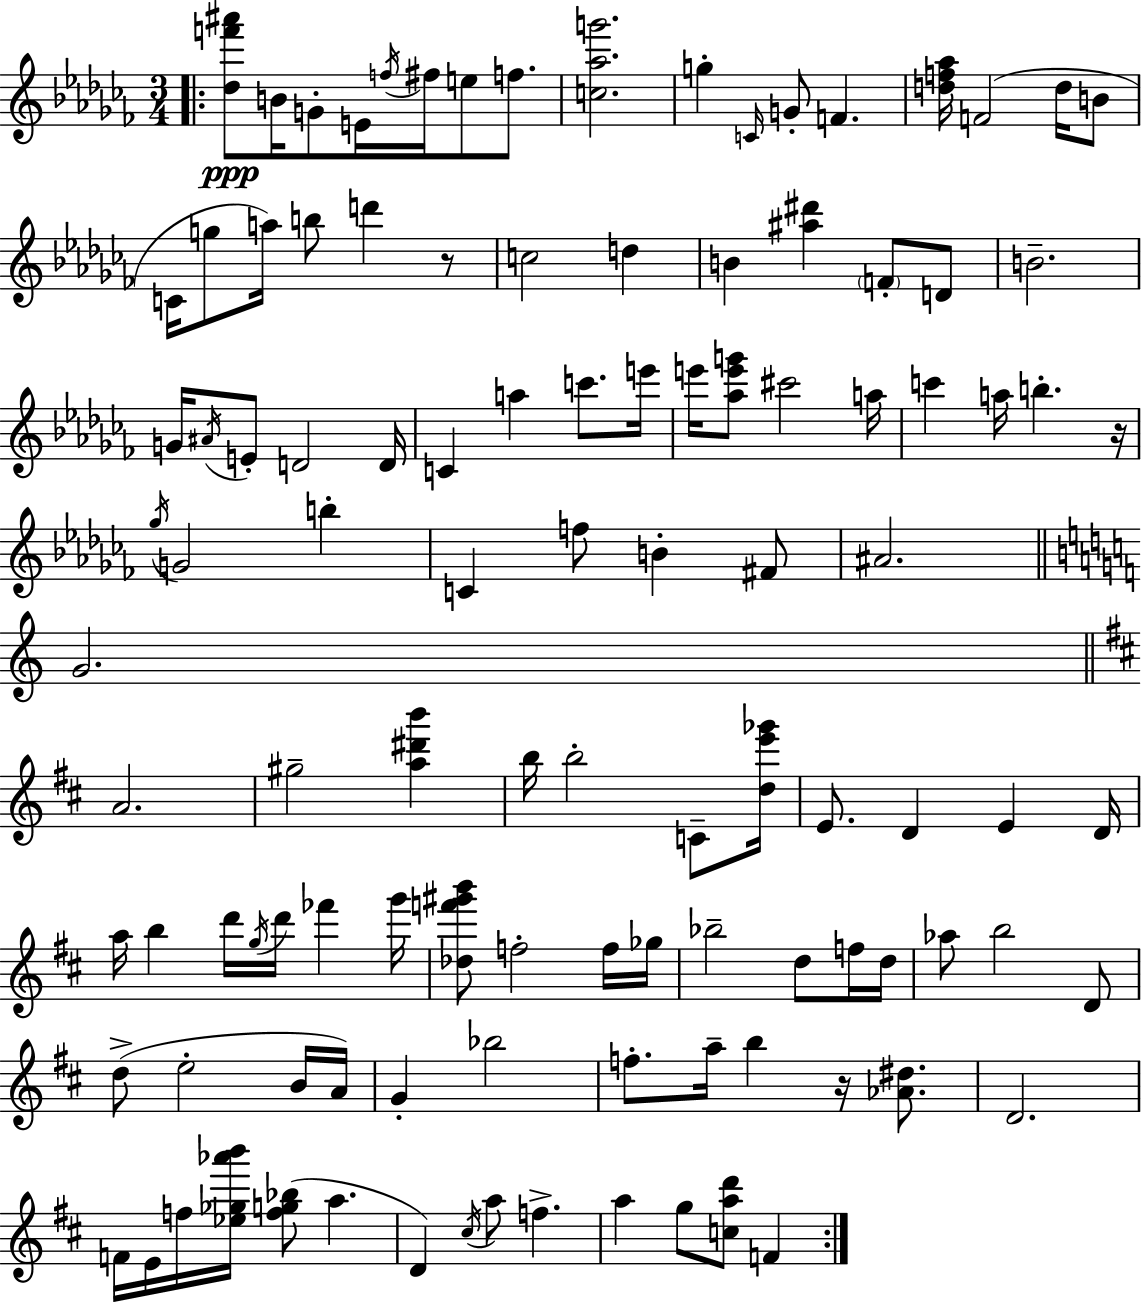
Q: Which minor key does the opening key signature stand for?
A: Ab minor